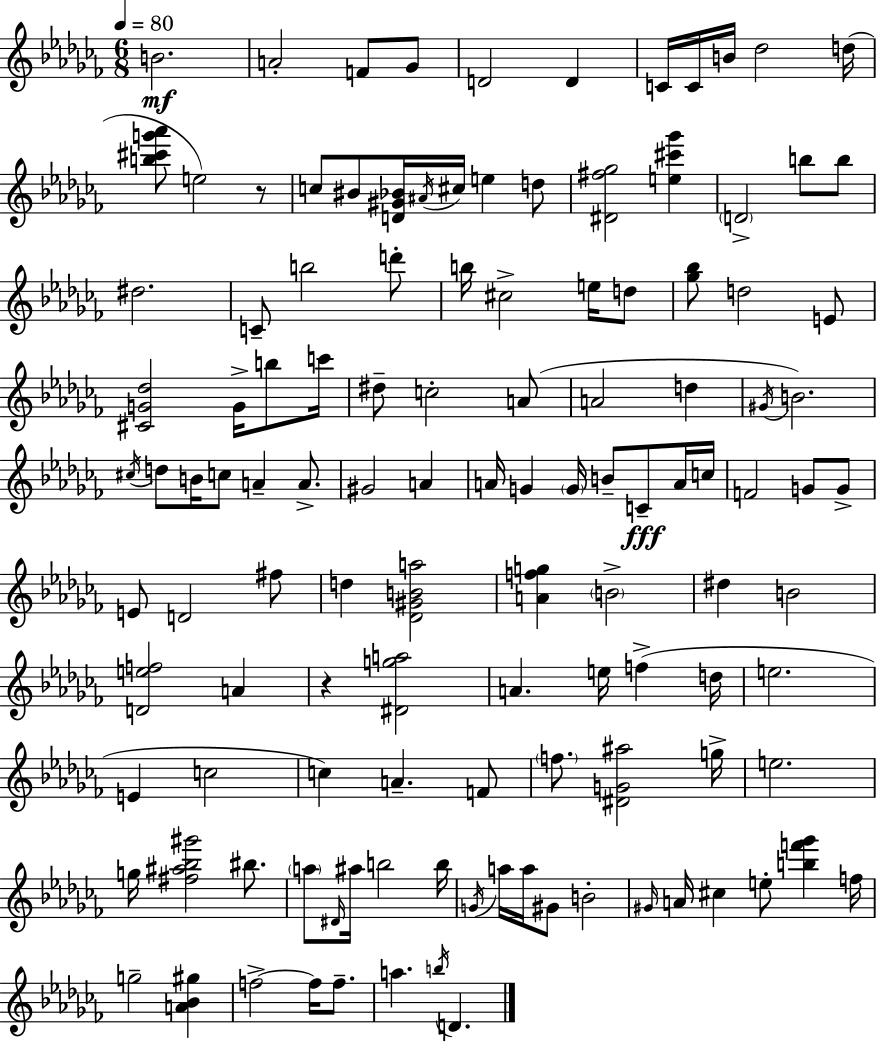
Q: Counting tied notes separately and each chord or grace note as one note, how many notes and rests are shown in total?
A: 120